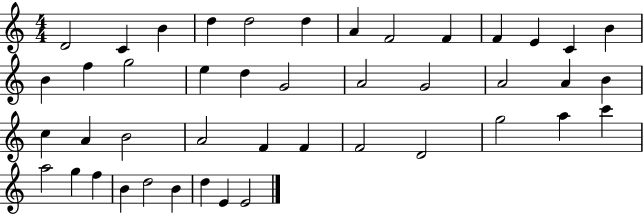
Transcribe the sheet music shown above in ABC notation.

X:1
T:
M:4/4
L:1/8
K:C
D4 C2 B2 | d2 d4 d2 | A2 F4 F2 | F2 E2 C2 B2 |
B2 f2 g4 | e2 d2 G4 | A4 G4 | A4 A2 B2 |
c2 A2 B4 | A4 F2 F2 | F4 D4 | g4 a2 c'2 |
a4 g2 f2 | B2 d4 B2 | d2 E2 E4 |]